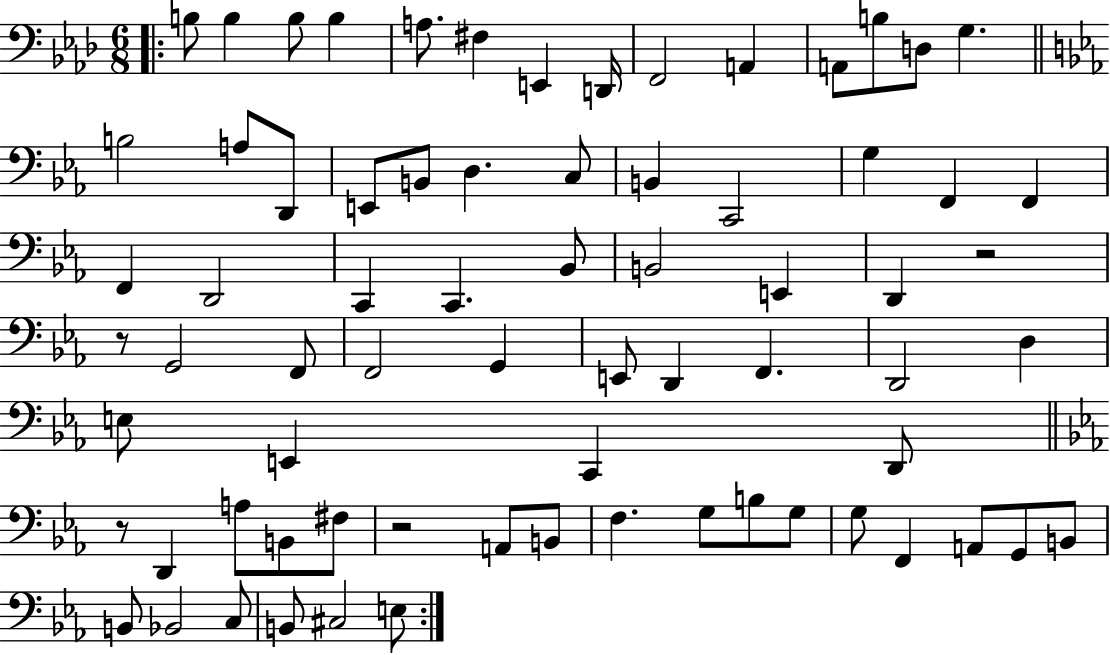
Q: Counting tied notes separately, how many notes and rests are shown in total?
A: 72